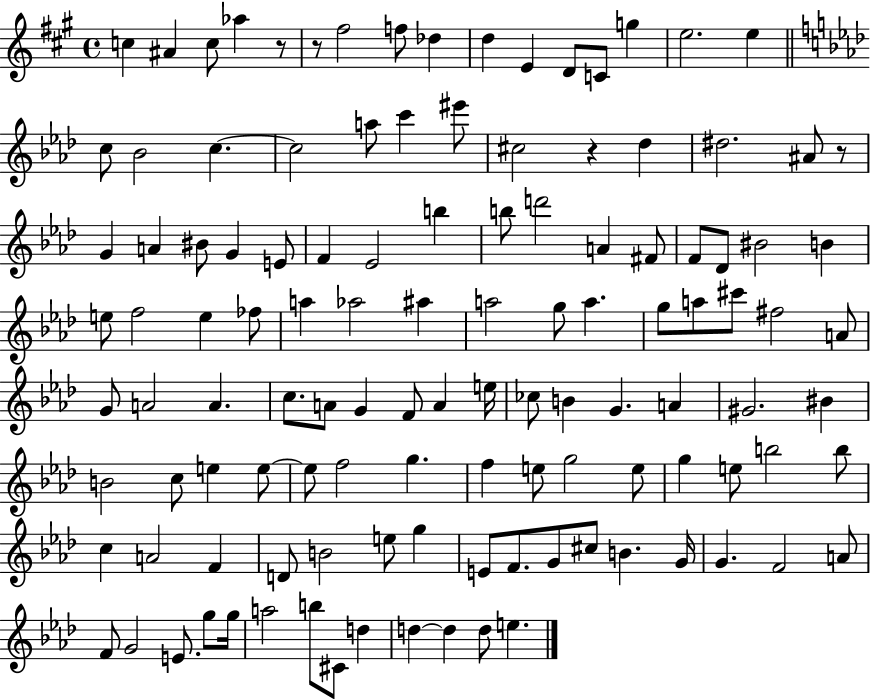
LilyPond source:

{
  \clef treble
  \time 4/4
  \defaultTimeSignature
  \key a \major
  c''4 ais'4 c''8 aes''4 r8 | r8 fis''2 f''8 des''4 | d''4 e'4 d'8 c'8 g''4 | e''2. e''4 | \break \bar "||" \break \key f \minor c''8 bes'2 c''4.~ | c''2 a''8 c'''4 eis'''8 | cis''2 r4 des''4 | dis''2. ais'8 r8 | \break g'4 a'4 bis'8 g'4 e'8 | f'4 ees'2 b''4 | b''8 d'''2 a'4 fis'8 | f'8 des'8 bis'2 b'4 | \break e''8 f''2 e''4 fes''8 | a''4 aes''2 ais''4 | a''2 g''8 a''4. | g''8 a''8 cis'''8 fis''2 a'8 | \break g'8 a'2 a'4. | c''8. a'8 g'4 f'8 a'4 e''16 | ces''8 b'4 g'4. a'4 | gis'2. bis'4 | \break b'2 c''8 e''4 e''8~ | e''8 f''2 g''4. | f''4 e''8 g''2 e''8 | g''4 e''8 b''2 b''8 | \break c''4 a'2 f'4 | d'8 b'2 e''8 g''4 | e'8 f'8. g'8 cis''8 b'4. g'16 | g'4. f'2 a'8 | \break f'8 g'2 e'8. g''8 g''16 | a''2 b''8 cis'8 d''4 | d''4~ d''4 d''8 e''4. | \bar "|."
}